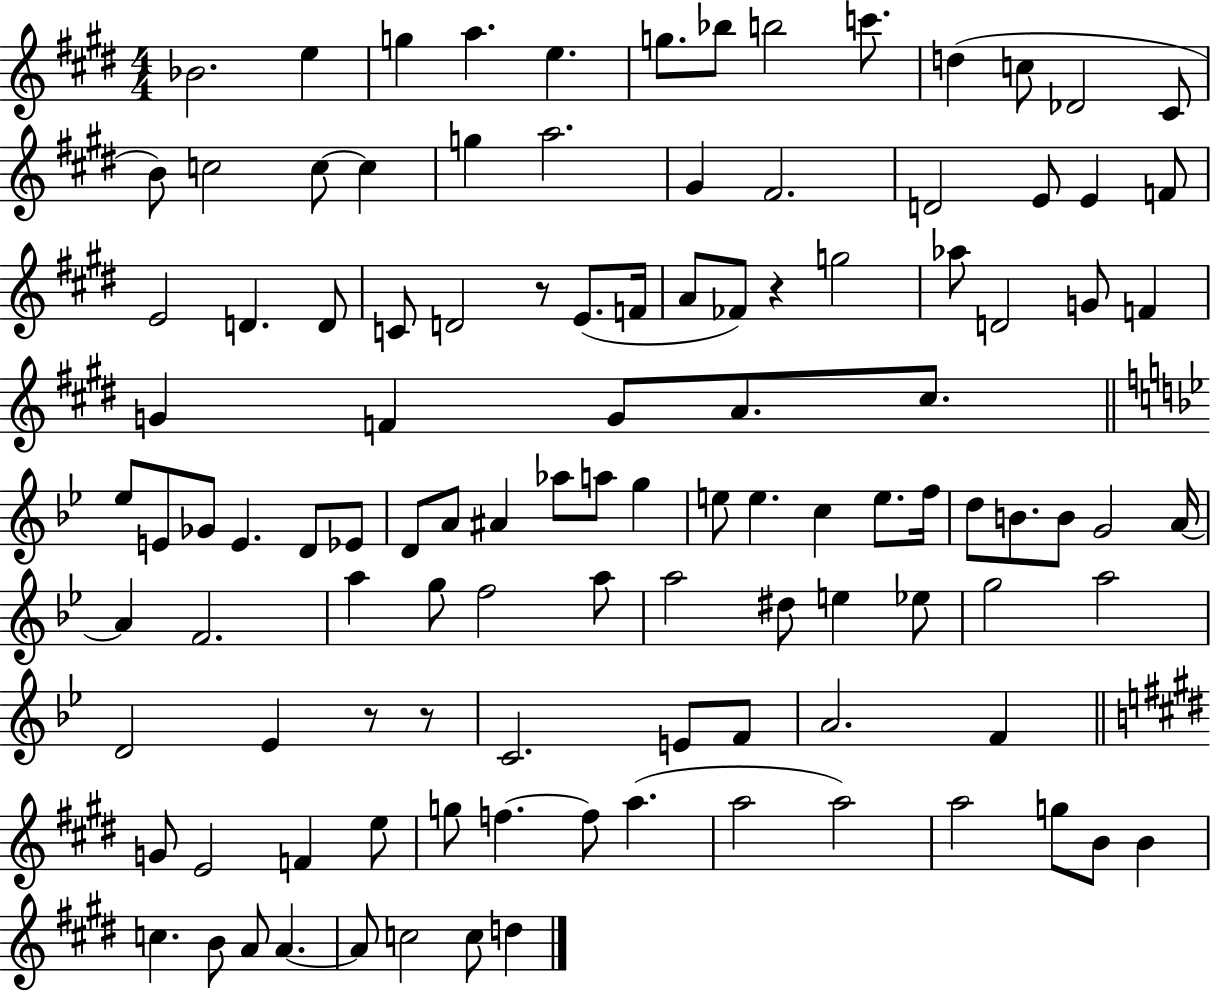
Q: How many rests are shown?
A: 4